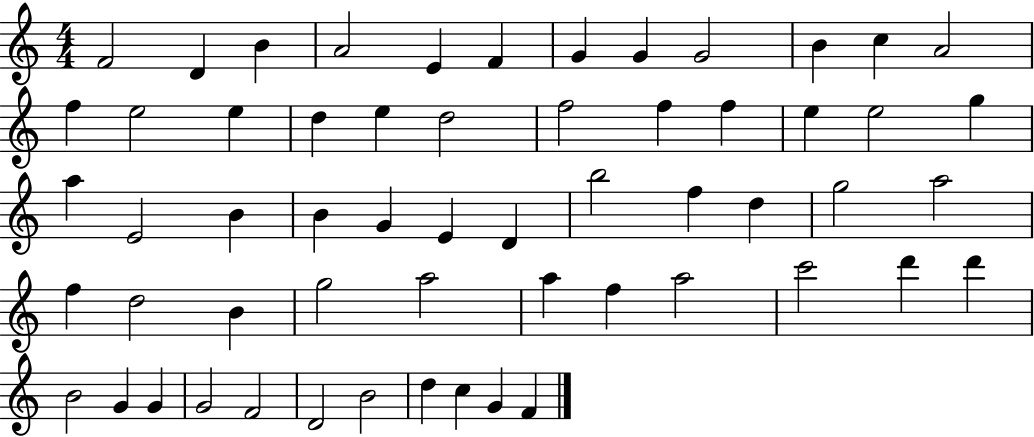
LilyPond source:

{
  \clef treble
  \numericTimeSignature
  \time 4/4
  \key c \major
  f'2 d'4 b'4 | a'2 e'4 f'4 | g'4 g'4 g'2 | b'4 c''4 a'2 | \break f''4 e''2 e''4 | d''4 e''4 d''2 | f''2 f''4 f''4 | e''4 e''2 g''4 | \break a''4 e'2 b'4 | b'4 g'4 e'4 d'4 | b''2 f''4 d''4 | g''2 a''2 | \break f''4 d''2 b'4 | g''2 a''2 | a''4 f''4 a''2 | c'''2 d'''4 d'''4 | \break b'2 g'4 g'4 | g'2 f'2 | d'2 b'2 | d''4 c''4 g'4 f'4 | \break \bar "|."
}